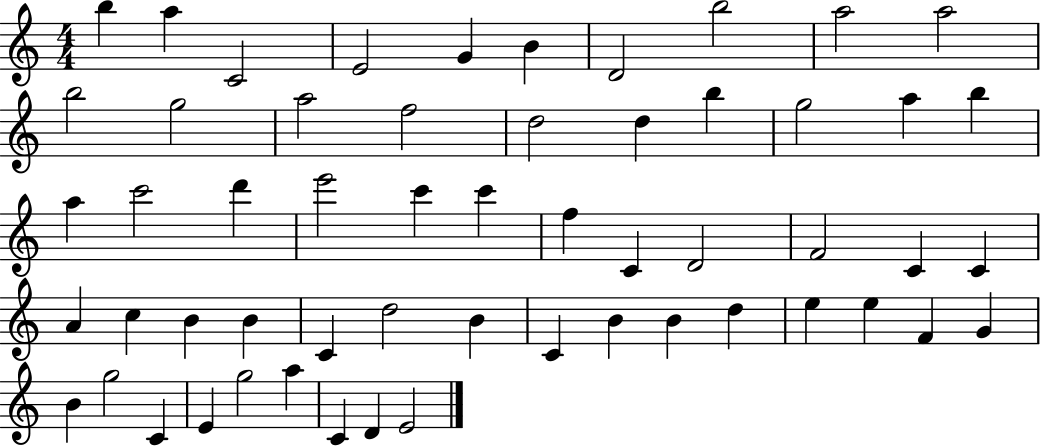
{
  \clef treble
  \numericTimeSignature
  \time 4/4
  \key c \major
  b''4 a''4 c'2 | e'2 g'4 b'4 | d'2 b''2 | a''2 a''2 | \break b''2 g''2 | a''2 f''2 | d''2 d''4 b''4 | g''2 a''4 b''4 | \break a''4 c'''2 d'''4 | e'''2 c'''4 c'''4 | f''4 c'4 d'2 | f'2 c'4 c'4 | \break a'4 c''4 b'4 b'4 | c'4 d''2 b'4 | c'4 b'4 b'4 d''4 | e''4 e''4 f'4 g'4 | \break b'4 g''2 c'4 | e'4 g''2 a''4 | c'4 d'4 e'2 | \bar "|."
}